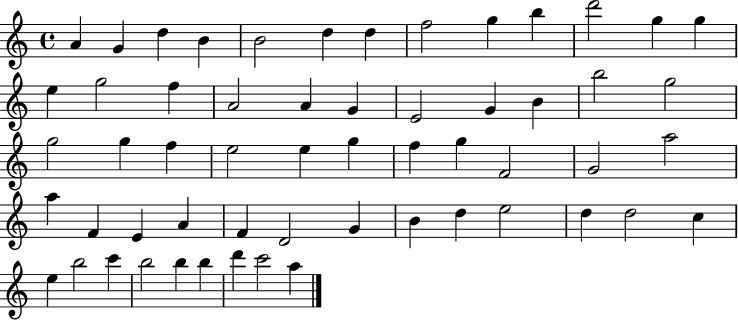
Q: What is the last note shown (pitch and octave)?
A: A5